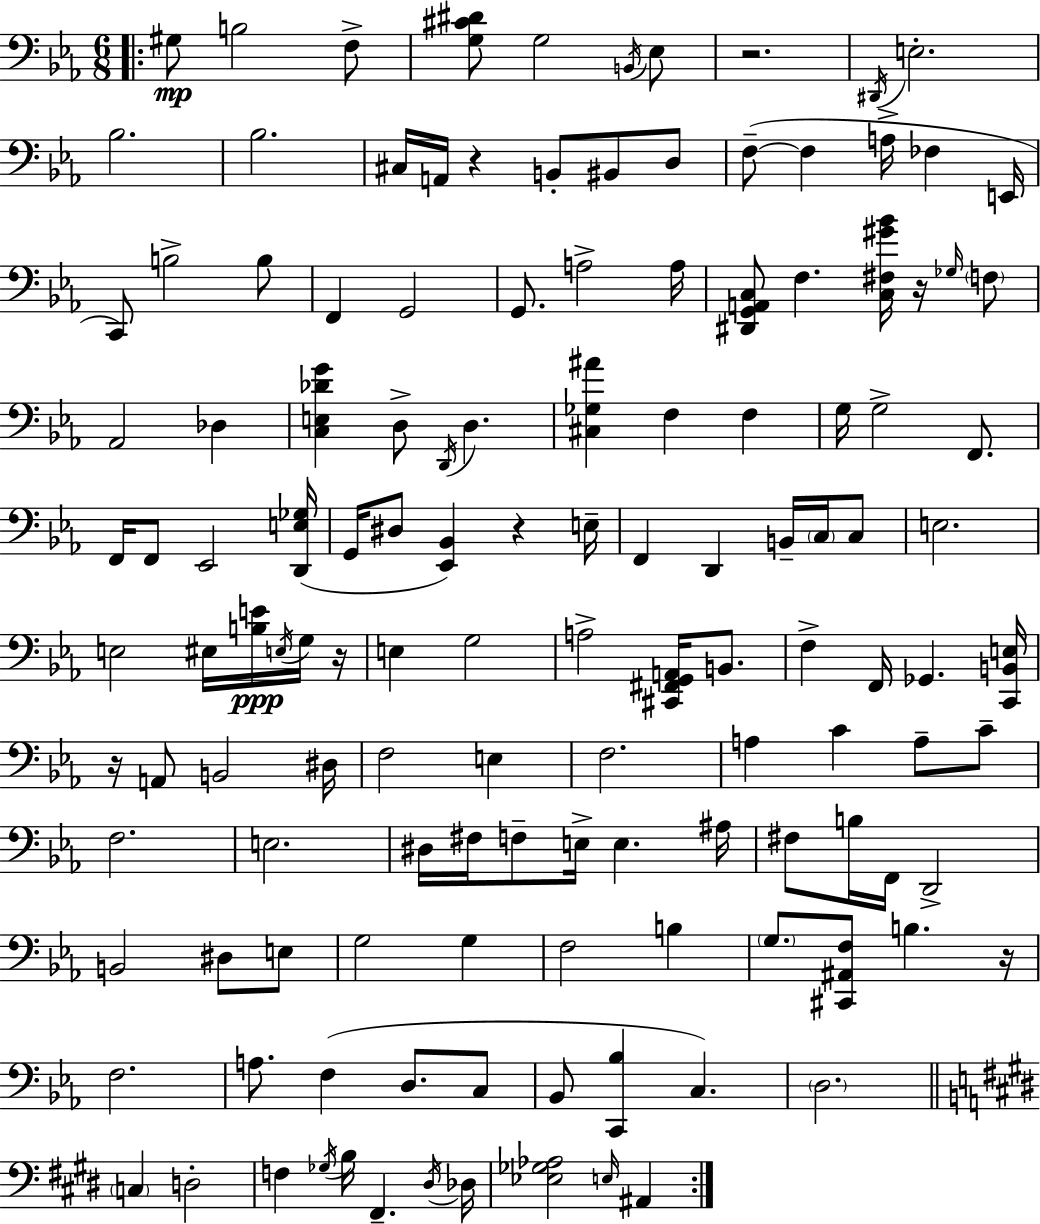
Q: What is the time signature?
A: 6/8